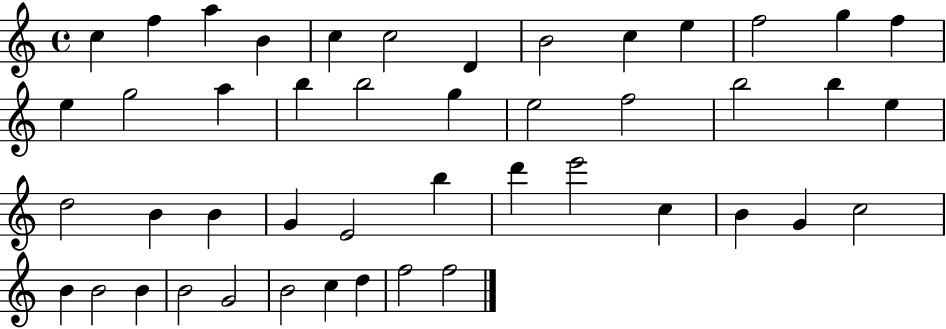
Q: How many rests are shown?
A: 0